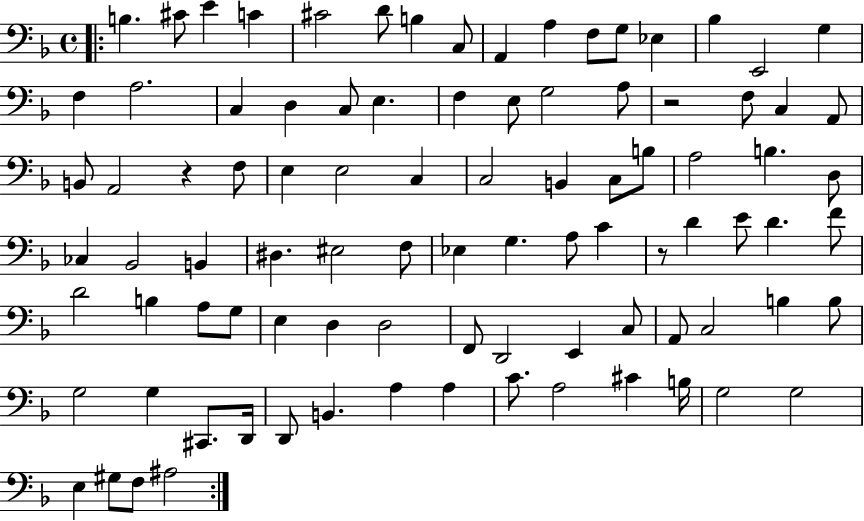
B3/q. C#4/e E4/q C4/q C#4/h D4/e B3/q C3/e A2/q A3/q F3/e G3/e Eb3/q Bb3/q E2/h G3/q F3/q A3/h. C3/q D3/q C3/e E3/q. F3/q E3/e G3/h A3/e R/h F3/e C3/q A2/e B2/e A2/h R/q F3/e E3/q E3/h C3/q C3/h B2/q C3/e B3/e A3/h B3/q. D3/e Cb3/q Bb2/h B2/q D#3/q. E#3/h F3/e Eb3/q G3/q. A3/e C4/q R/e D4/q E4/e D4/q. F4/e D4/h B3/q A3/e G3/e E3/q D3/q D3/h F2/e D2/h E2/q C3/e A2/e C3/h B3/q B3/e G3/h G3/q C#2/e. D2/s D2/e B2/q. A3/q A3/q C4/e. A3/h C#4/q B3/s G3/h G3/h E3/q G#3/e F3/e A#3/h